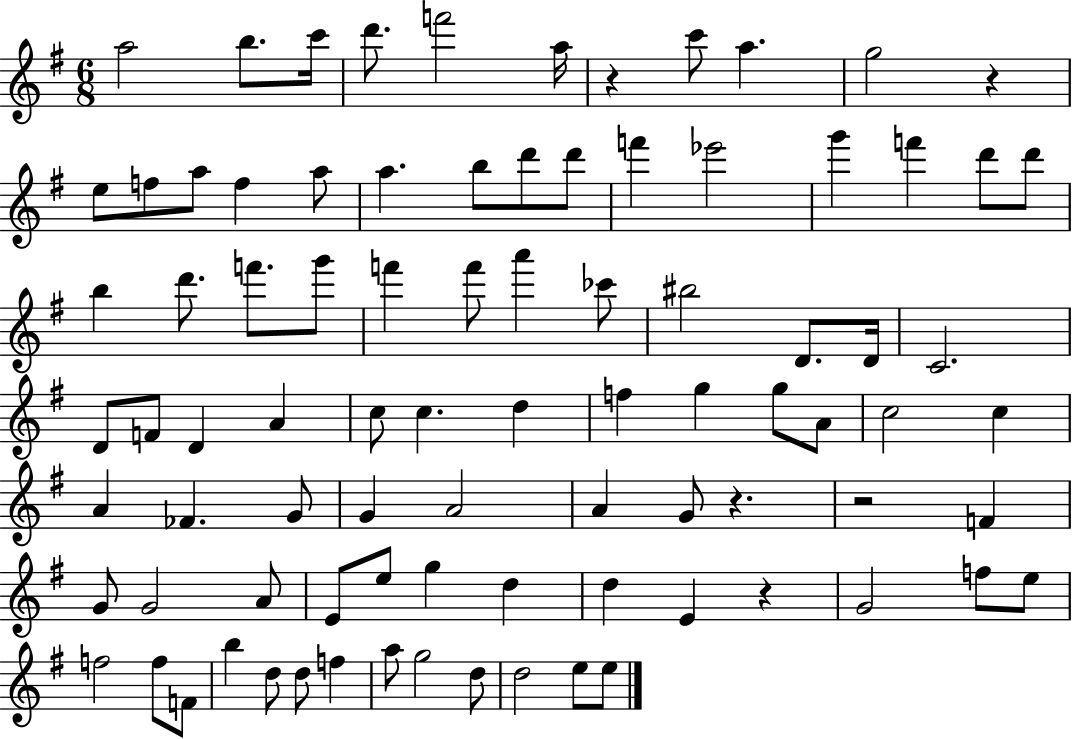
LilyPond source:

{
  \clef treble
  \numericTimeSignature
  \time 6/8
  \key g \major
  a''2 b''8. c'''16 | d'''8. f'''2 a''16 | r4 c'''8 a''4. | g''2 r4 | \break e''8 f''8 a''8 f''4 a''8 | a''4. b''8 d'''8 d'''8 | f'''4 ees'''2 | g'''4 f'''4 d'''8 d'''8 | \break b''4 d'''8. f'''8. g'''8 | f'''4 f'''8 a'''4 ces'''8 | bis''2 d'8. d'16 | c'2. | \break d'8 f'8 d'4 a'4 | c''8 c''4. d''4 | f''4 g''4 g''8 a'8 | c''2 c''4 | \break a'4 fes'4. g'8 | g'4 a'2 | a'4 g'8 r4. | r2 f'4 | \break g'8 g'2 a'8 | e'8 e''8 g''4 d''4 | d''4 e'4 r4 | g'2 f''8 e''8 | \break f''2 f''8 f'8 | b''4 d''8 d''8 f''4 | a''8 g''2 d''8 | d''2 e''8 e''8 | \break \bar "|."
}